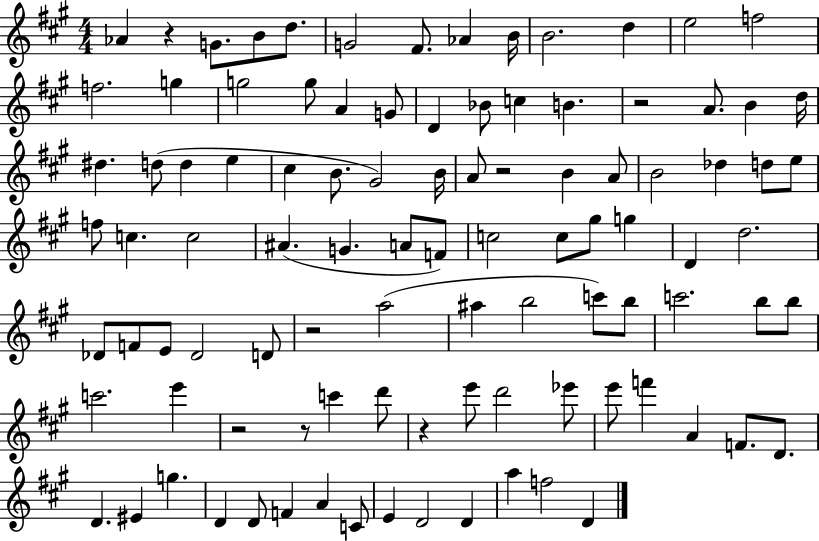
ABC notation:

X:1
T:
M:4/4
L:1/8
K:A
_A2 z2 =G3/2 B d3/2 | =G4 F3/2 _A2 B/2 | B6 d2 | e4 =f4 |
=f6 =g2 | =g4 =g A2 =G | D2 _B =c2 =B3 | z4 A3/2 B2 d/2 |
^d3 (=d =d2 e2 | c2 B3/2 G4) B/2 | A z4 B2 A | B4 _d2 =d e |
=f =c3 =c4 | (^A3 =G3 =A =F) | =c4 =c g =g2 | D2 d6 |
_D =F E _D4 =D | z4 (a4 | ^a2 b4 =c') b | =c'6 b b |
=c'6 e'2 | z4 z =c'2 d' | z2 e' d'4 _e' | e' =f'2 A2 =F3/2 D3/2 |
D3 ^E2 =g3 | D2 D =F2 A2 =C | E2 D4 D2 | a2 =f4 D2 |]